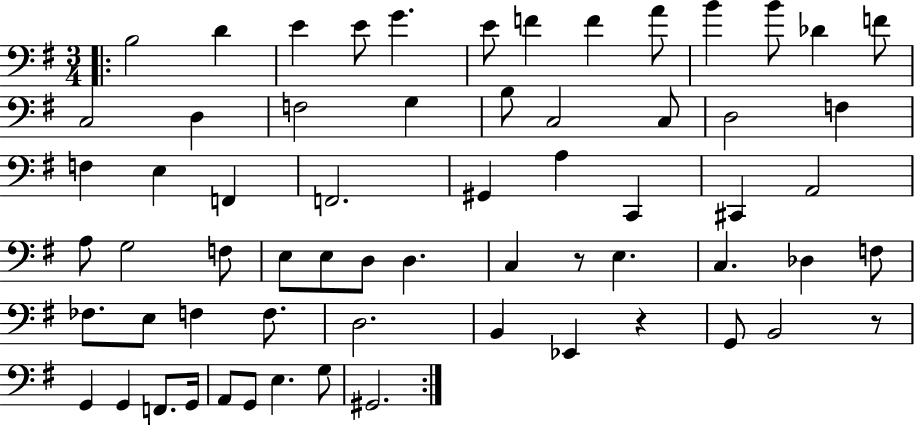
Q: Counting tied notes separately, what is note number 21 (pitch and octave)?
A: D3